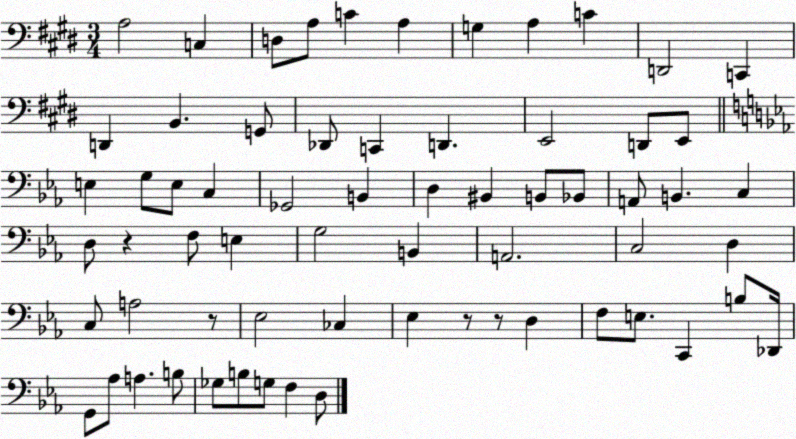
X:1
T:
M:3/4
L:1/8
K:E clef=bass
A,4 =C,2 | =D, A, =C2 A,2 | =G,2 A,2 =C2 | =D,,4 =C,,2 |
=D,,2 B,,3 =G,, | _D,, =C,,2 =D,,3 | E,,4 =D,, E,, ||
K:Eb clef=bass
=E,2 G, =E, C,2 | _G,,4 =B,,2 | D,2 ^B,,2 =B,, _B,, | =A,, =B,,3 C,2 |
D, z2 F, =E,2 | G,4 =B,,2 | =A,,6 | C,4 D,2 |
C, =A,4 z | E,4 _C,2 | E,2 z z D,2 | F, =E,3/2 C,,2 =B, _D,,/2 |
G,, A, =A,3 =B, | _G, =B, =G, F,2 D, |]